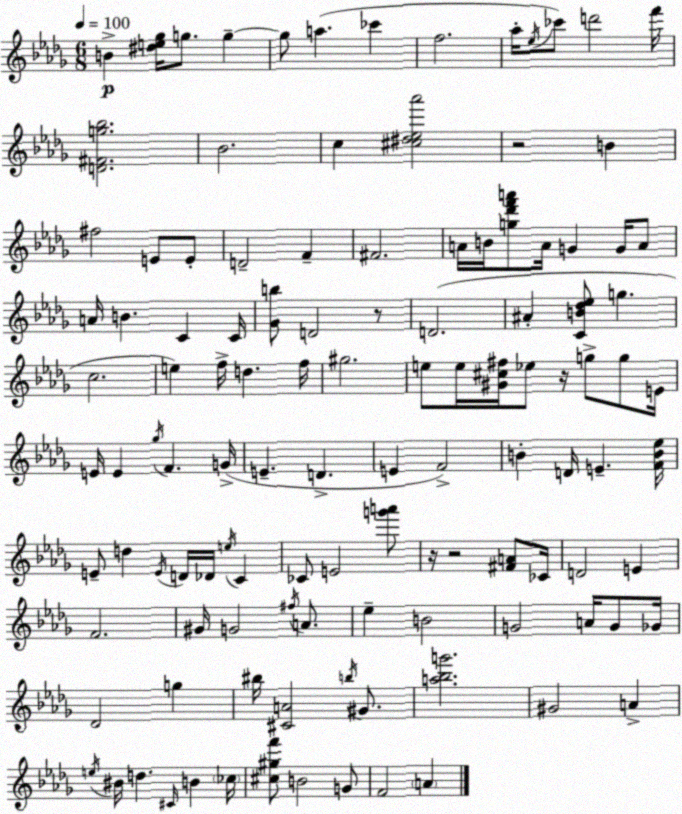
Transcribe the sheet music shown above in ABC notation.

X:1
T:
M:6/8
L:1/8
Q:1/4=100
K:Bbm
!p!!accent!=B2 [^d=eg]/2 =g3/2 !tenuto!=g2- | =g (=a3 _c'2 | f6 | .a/2 {/e/2} _c') =d'4 f'/2 |
[=D^F=gb]6 | B6 | c2 [^c^dea']4 | z4 =B2 |
^f4 =E .=E | !tenuto!=D4 !tenuto!F2 | ^F6 | =A/2 =B/2 [=gd'f'=a'] =A/2 =G2 =G/2 =A |
=A/2 =B3 C2 C/2 | [G=b] =D4 z | (=D6 | .^A2 [C=Bde] =g3 |
c6 | =e2) !accent!f/2 =d3 f/2 | ^g6 | =e =e/2 [^G^c^f]/2 _e z/2 !accent!=g =g =E/2 |
=E/2 =E2 {/g/2} F3 (!accent!=G/2 | !tenuto!=E3 !accent!=D3 | =E2 !accent!F4) | .=B2 =D/2 !tenuto!=E3 [F=B_e]/2 |
!tenuto!=E =d2 {/=E/2} =D/2 _D/2 {/=e/2} C2 | _C =E4 [=g'=a'] | z/2 z4 [^F=A] _C/2 | =D4 =E2 |
F6 | ^G/2 =G4 {/^f/2} =A3/2 | !tenuto!e2 =B4 | =G4 =A/2 =G _G/2 |
D4 =g2 | ^b/2 [^C=A]4 {/=b/2} ^G3/2 | [=ab=g']6 | ^G4 !accent!=A2 |
{/=e/2} ^B/2 =d3 {^C/2} =B2 _c/2 | [^c^gf'] =B4 =G | F4 =A2 |]